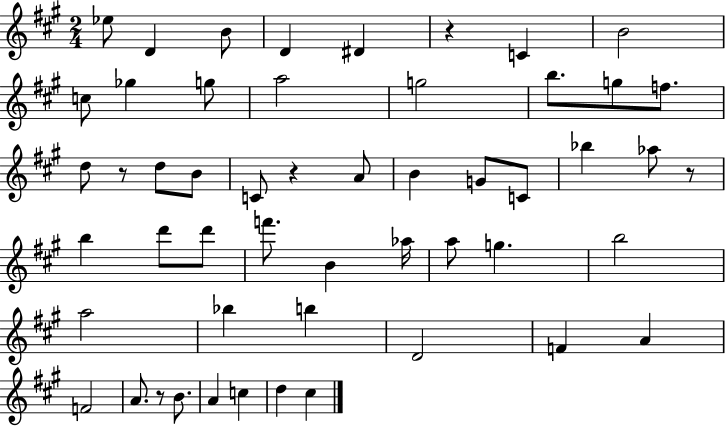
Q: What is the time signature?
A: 2/4